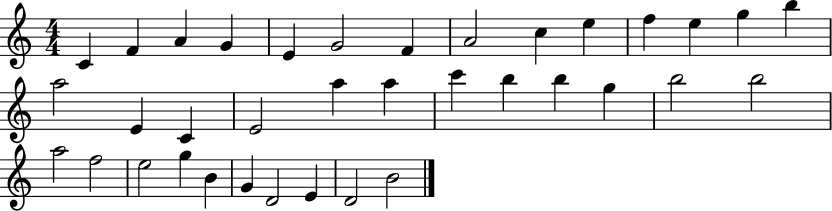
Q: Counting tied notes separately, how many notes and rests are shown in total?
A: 36